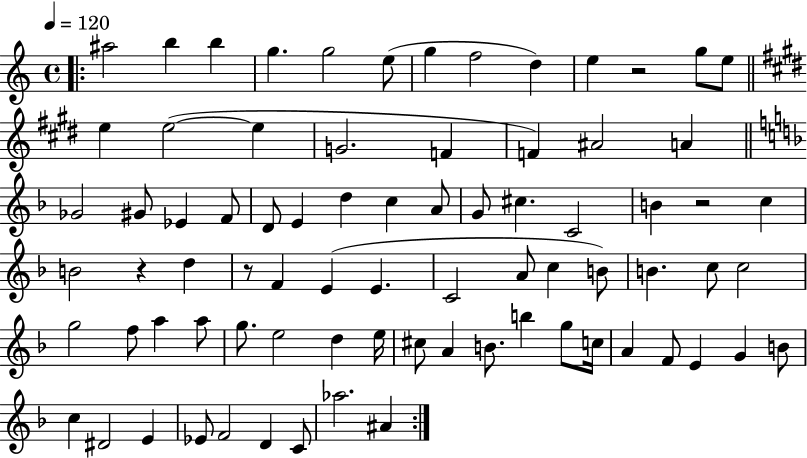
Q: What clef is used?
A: treble